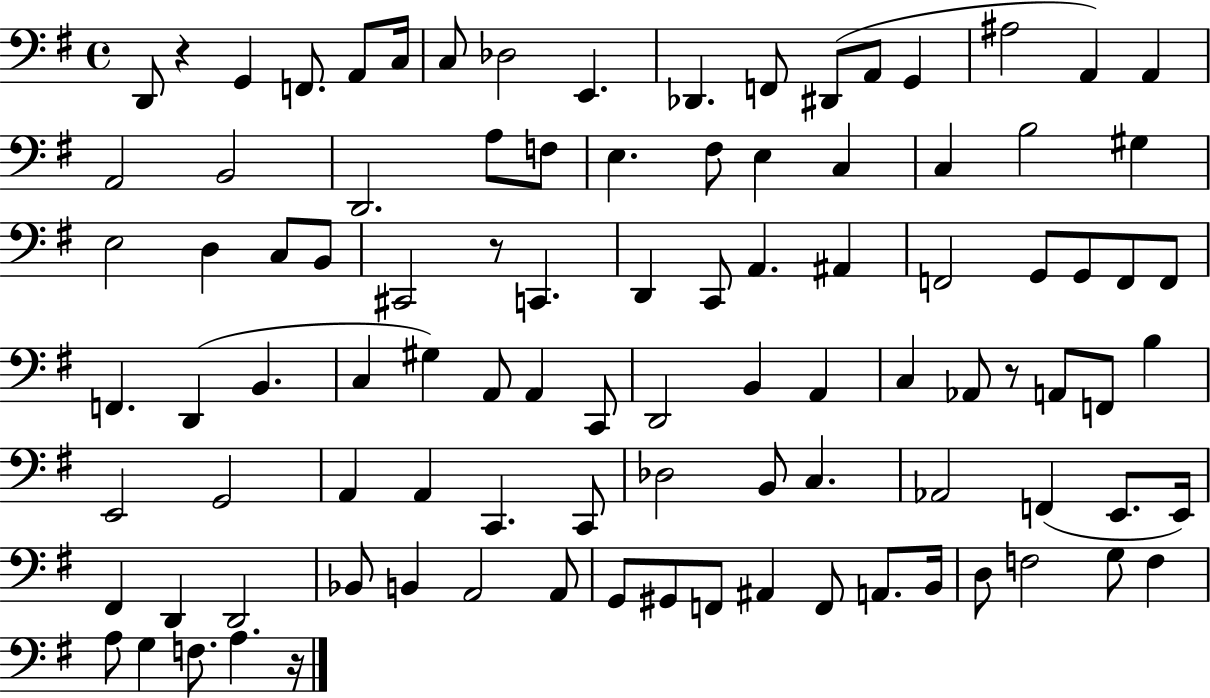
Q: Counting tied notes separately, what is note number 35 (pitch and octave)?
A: D2